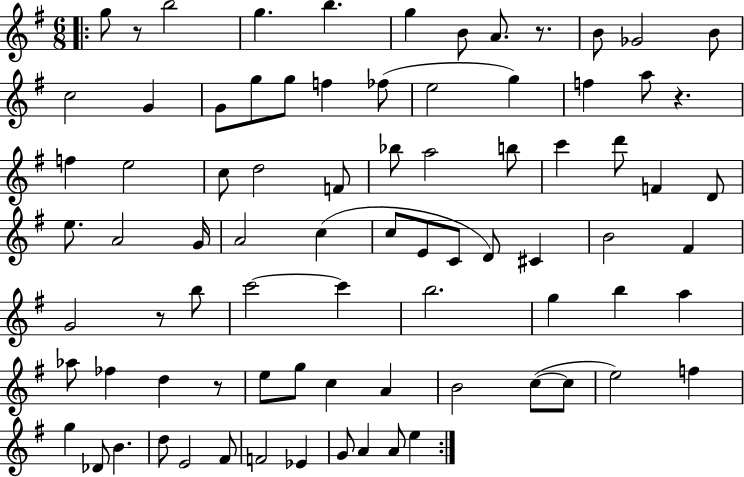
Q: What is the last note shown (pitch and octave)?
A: E5